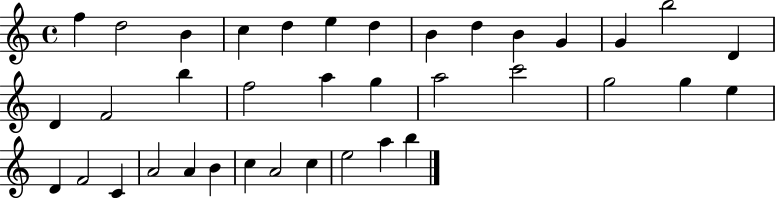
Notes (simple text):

F5/q D5/h B4/q C5/q D5/q E5/q D5/q B4/q D5/q B4/q G4/q G4/q B5/h D4/q D4/q F4/h B5/q F5/h A5/q G5/q A5/h C6/h G5/h G5/q E5/q D4/q F4/h C4/q A4/h A4/q B4/q C5/q A4/h C5/q E5/h A5/q B5/q